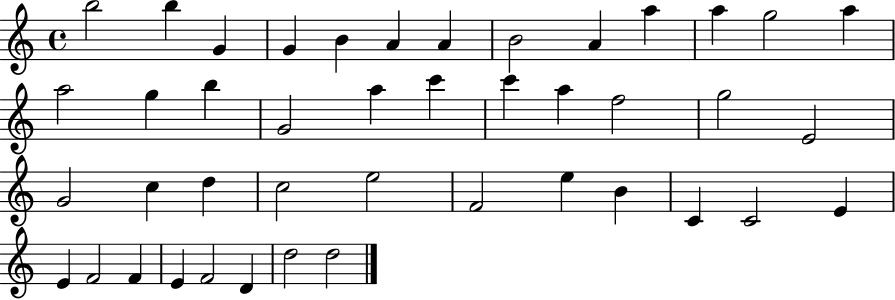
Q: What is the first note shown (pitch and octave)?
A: B5